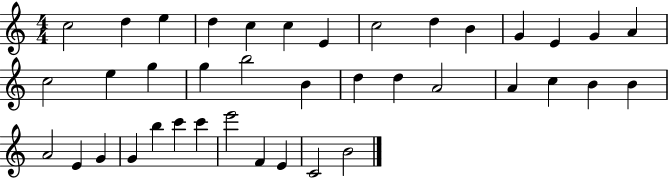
X:1
T:
M:4/4
L:1/8
K:C
c4 d2 e2 | d2 c2 c2 E2 | c4 d2 B2 | G2 E2 G2 A2 |
c4 e2 g2 | g2 b4 B2 | d2 d2 A4 | A2 c2 B2 B2 |
A4 E2 G2 | G2 b2 c'2 c'2 | e'4 F2 E2 | C4 B4 |]